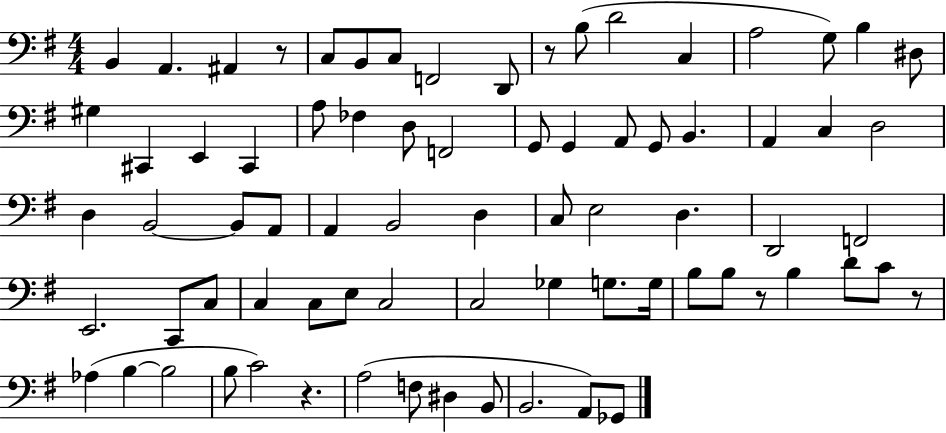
X:1
T:
M:4/4
L:1/8
K:G clef=bass
B,,2 A,,3 ^A,,2 z | C, B,, C, =F,,4 D,, | z (B, D4 C,2 | A,4 G,) B,2 ^D, |
^G,2 ^C,,2 E,,2 ^C,,2 | A, _F,2 D, =F,,4 | G,, G,,2 A,, G,, B,,3 | A,,2 C,2 D,4 |
D,2 B,,4- B,, A,, | A,,2 B,,4 D,2 | C, E,4 D,3 | D,,4 =F,,4 |
E,,6 C,, C, | C,2 C, E, C,4 | C,4 _G,2 =G,3/2 =G,/2 | B, B, z B,2 D C z |
(_A,2 B,2- B,4 | B, C4) z3 | (A,4 =F, ^D,2 B,, | B,,6 A,,) _G,, |]